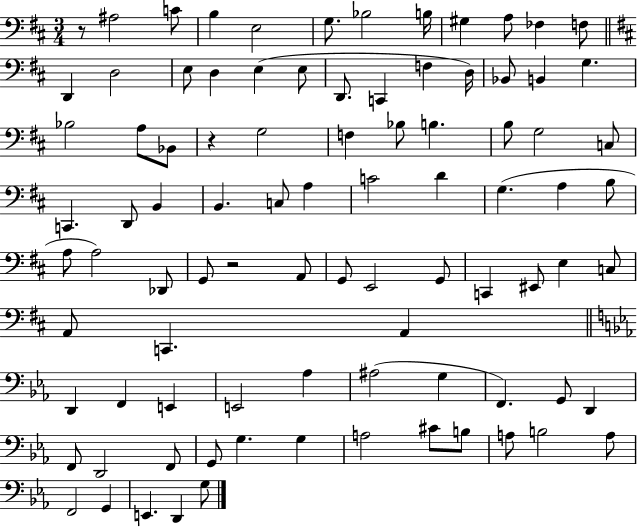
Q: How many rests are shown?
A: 3